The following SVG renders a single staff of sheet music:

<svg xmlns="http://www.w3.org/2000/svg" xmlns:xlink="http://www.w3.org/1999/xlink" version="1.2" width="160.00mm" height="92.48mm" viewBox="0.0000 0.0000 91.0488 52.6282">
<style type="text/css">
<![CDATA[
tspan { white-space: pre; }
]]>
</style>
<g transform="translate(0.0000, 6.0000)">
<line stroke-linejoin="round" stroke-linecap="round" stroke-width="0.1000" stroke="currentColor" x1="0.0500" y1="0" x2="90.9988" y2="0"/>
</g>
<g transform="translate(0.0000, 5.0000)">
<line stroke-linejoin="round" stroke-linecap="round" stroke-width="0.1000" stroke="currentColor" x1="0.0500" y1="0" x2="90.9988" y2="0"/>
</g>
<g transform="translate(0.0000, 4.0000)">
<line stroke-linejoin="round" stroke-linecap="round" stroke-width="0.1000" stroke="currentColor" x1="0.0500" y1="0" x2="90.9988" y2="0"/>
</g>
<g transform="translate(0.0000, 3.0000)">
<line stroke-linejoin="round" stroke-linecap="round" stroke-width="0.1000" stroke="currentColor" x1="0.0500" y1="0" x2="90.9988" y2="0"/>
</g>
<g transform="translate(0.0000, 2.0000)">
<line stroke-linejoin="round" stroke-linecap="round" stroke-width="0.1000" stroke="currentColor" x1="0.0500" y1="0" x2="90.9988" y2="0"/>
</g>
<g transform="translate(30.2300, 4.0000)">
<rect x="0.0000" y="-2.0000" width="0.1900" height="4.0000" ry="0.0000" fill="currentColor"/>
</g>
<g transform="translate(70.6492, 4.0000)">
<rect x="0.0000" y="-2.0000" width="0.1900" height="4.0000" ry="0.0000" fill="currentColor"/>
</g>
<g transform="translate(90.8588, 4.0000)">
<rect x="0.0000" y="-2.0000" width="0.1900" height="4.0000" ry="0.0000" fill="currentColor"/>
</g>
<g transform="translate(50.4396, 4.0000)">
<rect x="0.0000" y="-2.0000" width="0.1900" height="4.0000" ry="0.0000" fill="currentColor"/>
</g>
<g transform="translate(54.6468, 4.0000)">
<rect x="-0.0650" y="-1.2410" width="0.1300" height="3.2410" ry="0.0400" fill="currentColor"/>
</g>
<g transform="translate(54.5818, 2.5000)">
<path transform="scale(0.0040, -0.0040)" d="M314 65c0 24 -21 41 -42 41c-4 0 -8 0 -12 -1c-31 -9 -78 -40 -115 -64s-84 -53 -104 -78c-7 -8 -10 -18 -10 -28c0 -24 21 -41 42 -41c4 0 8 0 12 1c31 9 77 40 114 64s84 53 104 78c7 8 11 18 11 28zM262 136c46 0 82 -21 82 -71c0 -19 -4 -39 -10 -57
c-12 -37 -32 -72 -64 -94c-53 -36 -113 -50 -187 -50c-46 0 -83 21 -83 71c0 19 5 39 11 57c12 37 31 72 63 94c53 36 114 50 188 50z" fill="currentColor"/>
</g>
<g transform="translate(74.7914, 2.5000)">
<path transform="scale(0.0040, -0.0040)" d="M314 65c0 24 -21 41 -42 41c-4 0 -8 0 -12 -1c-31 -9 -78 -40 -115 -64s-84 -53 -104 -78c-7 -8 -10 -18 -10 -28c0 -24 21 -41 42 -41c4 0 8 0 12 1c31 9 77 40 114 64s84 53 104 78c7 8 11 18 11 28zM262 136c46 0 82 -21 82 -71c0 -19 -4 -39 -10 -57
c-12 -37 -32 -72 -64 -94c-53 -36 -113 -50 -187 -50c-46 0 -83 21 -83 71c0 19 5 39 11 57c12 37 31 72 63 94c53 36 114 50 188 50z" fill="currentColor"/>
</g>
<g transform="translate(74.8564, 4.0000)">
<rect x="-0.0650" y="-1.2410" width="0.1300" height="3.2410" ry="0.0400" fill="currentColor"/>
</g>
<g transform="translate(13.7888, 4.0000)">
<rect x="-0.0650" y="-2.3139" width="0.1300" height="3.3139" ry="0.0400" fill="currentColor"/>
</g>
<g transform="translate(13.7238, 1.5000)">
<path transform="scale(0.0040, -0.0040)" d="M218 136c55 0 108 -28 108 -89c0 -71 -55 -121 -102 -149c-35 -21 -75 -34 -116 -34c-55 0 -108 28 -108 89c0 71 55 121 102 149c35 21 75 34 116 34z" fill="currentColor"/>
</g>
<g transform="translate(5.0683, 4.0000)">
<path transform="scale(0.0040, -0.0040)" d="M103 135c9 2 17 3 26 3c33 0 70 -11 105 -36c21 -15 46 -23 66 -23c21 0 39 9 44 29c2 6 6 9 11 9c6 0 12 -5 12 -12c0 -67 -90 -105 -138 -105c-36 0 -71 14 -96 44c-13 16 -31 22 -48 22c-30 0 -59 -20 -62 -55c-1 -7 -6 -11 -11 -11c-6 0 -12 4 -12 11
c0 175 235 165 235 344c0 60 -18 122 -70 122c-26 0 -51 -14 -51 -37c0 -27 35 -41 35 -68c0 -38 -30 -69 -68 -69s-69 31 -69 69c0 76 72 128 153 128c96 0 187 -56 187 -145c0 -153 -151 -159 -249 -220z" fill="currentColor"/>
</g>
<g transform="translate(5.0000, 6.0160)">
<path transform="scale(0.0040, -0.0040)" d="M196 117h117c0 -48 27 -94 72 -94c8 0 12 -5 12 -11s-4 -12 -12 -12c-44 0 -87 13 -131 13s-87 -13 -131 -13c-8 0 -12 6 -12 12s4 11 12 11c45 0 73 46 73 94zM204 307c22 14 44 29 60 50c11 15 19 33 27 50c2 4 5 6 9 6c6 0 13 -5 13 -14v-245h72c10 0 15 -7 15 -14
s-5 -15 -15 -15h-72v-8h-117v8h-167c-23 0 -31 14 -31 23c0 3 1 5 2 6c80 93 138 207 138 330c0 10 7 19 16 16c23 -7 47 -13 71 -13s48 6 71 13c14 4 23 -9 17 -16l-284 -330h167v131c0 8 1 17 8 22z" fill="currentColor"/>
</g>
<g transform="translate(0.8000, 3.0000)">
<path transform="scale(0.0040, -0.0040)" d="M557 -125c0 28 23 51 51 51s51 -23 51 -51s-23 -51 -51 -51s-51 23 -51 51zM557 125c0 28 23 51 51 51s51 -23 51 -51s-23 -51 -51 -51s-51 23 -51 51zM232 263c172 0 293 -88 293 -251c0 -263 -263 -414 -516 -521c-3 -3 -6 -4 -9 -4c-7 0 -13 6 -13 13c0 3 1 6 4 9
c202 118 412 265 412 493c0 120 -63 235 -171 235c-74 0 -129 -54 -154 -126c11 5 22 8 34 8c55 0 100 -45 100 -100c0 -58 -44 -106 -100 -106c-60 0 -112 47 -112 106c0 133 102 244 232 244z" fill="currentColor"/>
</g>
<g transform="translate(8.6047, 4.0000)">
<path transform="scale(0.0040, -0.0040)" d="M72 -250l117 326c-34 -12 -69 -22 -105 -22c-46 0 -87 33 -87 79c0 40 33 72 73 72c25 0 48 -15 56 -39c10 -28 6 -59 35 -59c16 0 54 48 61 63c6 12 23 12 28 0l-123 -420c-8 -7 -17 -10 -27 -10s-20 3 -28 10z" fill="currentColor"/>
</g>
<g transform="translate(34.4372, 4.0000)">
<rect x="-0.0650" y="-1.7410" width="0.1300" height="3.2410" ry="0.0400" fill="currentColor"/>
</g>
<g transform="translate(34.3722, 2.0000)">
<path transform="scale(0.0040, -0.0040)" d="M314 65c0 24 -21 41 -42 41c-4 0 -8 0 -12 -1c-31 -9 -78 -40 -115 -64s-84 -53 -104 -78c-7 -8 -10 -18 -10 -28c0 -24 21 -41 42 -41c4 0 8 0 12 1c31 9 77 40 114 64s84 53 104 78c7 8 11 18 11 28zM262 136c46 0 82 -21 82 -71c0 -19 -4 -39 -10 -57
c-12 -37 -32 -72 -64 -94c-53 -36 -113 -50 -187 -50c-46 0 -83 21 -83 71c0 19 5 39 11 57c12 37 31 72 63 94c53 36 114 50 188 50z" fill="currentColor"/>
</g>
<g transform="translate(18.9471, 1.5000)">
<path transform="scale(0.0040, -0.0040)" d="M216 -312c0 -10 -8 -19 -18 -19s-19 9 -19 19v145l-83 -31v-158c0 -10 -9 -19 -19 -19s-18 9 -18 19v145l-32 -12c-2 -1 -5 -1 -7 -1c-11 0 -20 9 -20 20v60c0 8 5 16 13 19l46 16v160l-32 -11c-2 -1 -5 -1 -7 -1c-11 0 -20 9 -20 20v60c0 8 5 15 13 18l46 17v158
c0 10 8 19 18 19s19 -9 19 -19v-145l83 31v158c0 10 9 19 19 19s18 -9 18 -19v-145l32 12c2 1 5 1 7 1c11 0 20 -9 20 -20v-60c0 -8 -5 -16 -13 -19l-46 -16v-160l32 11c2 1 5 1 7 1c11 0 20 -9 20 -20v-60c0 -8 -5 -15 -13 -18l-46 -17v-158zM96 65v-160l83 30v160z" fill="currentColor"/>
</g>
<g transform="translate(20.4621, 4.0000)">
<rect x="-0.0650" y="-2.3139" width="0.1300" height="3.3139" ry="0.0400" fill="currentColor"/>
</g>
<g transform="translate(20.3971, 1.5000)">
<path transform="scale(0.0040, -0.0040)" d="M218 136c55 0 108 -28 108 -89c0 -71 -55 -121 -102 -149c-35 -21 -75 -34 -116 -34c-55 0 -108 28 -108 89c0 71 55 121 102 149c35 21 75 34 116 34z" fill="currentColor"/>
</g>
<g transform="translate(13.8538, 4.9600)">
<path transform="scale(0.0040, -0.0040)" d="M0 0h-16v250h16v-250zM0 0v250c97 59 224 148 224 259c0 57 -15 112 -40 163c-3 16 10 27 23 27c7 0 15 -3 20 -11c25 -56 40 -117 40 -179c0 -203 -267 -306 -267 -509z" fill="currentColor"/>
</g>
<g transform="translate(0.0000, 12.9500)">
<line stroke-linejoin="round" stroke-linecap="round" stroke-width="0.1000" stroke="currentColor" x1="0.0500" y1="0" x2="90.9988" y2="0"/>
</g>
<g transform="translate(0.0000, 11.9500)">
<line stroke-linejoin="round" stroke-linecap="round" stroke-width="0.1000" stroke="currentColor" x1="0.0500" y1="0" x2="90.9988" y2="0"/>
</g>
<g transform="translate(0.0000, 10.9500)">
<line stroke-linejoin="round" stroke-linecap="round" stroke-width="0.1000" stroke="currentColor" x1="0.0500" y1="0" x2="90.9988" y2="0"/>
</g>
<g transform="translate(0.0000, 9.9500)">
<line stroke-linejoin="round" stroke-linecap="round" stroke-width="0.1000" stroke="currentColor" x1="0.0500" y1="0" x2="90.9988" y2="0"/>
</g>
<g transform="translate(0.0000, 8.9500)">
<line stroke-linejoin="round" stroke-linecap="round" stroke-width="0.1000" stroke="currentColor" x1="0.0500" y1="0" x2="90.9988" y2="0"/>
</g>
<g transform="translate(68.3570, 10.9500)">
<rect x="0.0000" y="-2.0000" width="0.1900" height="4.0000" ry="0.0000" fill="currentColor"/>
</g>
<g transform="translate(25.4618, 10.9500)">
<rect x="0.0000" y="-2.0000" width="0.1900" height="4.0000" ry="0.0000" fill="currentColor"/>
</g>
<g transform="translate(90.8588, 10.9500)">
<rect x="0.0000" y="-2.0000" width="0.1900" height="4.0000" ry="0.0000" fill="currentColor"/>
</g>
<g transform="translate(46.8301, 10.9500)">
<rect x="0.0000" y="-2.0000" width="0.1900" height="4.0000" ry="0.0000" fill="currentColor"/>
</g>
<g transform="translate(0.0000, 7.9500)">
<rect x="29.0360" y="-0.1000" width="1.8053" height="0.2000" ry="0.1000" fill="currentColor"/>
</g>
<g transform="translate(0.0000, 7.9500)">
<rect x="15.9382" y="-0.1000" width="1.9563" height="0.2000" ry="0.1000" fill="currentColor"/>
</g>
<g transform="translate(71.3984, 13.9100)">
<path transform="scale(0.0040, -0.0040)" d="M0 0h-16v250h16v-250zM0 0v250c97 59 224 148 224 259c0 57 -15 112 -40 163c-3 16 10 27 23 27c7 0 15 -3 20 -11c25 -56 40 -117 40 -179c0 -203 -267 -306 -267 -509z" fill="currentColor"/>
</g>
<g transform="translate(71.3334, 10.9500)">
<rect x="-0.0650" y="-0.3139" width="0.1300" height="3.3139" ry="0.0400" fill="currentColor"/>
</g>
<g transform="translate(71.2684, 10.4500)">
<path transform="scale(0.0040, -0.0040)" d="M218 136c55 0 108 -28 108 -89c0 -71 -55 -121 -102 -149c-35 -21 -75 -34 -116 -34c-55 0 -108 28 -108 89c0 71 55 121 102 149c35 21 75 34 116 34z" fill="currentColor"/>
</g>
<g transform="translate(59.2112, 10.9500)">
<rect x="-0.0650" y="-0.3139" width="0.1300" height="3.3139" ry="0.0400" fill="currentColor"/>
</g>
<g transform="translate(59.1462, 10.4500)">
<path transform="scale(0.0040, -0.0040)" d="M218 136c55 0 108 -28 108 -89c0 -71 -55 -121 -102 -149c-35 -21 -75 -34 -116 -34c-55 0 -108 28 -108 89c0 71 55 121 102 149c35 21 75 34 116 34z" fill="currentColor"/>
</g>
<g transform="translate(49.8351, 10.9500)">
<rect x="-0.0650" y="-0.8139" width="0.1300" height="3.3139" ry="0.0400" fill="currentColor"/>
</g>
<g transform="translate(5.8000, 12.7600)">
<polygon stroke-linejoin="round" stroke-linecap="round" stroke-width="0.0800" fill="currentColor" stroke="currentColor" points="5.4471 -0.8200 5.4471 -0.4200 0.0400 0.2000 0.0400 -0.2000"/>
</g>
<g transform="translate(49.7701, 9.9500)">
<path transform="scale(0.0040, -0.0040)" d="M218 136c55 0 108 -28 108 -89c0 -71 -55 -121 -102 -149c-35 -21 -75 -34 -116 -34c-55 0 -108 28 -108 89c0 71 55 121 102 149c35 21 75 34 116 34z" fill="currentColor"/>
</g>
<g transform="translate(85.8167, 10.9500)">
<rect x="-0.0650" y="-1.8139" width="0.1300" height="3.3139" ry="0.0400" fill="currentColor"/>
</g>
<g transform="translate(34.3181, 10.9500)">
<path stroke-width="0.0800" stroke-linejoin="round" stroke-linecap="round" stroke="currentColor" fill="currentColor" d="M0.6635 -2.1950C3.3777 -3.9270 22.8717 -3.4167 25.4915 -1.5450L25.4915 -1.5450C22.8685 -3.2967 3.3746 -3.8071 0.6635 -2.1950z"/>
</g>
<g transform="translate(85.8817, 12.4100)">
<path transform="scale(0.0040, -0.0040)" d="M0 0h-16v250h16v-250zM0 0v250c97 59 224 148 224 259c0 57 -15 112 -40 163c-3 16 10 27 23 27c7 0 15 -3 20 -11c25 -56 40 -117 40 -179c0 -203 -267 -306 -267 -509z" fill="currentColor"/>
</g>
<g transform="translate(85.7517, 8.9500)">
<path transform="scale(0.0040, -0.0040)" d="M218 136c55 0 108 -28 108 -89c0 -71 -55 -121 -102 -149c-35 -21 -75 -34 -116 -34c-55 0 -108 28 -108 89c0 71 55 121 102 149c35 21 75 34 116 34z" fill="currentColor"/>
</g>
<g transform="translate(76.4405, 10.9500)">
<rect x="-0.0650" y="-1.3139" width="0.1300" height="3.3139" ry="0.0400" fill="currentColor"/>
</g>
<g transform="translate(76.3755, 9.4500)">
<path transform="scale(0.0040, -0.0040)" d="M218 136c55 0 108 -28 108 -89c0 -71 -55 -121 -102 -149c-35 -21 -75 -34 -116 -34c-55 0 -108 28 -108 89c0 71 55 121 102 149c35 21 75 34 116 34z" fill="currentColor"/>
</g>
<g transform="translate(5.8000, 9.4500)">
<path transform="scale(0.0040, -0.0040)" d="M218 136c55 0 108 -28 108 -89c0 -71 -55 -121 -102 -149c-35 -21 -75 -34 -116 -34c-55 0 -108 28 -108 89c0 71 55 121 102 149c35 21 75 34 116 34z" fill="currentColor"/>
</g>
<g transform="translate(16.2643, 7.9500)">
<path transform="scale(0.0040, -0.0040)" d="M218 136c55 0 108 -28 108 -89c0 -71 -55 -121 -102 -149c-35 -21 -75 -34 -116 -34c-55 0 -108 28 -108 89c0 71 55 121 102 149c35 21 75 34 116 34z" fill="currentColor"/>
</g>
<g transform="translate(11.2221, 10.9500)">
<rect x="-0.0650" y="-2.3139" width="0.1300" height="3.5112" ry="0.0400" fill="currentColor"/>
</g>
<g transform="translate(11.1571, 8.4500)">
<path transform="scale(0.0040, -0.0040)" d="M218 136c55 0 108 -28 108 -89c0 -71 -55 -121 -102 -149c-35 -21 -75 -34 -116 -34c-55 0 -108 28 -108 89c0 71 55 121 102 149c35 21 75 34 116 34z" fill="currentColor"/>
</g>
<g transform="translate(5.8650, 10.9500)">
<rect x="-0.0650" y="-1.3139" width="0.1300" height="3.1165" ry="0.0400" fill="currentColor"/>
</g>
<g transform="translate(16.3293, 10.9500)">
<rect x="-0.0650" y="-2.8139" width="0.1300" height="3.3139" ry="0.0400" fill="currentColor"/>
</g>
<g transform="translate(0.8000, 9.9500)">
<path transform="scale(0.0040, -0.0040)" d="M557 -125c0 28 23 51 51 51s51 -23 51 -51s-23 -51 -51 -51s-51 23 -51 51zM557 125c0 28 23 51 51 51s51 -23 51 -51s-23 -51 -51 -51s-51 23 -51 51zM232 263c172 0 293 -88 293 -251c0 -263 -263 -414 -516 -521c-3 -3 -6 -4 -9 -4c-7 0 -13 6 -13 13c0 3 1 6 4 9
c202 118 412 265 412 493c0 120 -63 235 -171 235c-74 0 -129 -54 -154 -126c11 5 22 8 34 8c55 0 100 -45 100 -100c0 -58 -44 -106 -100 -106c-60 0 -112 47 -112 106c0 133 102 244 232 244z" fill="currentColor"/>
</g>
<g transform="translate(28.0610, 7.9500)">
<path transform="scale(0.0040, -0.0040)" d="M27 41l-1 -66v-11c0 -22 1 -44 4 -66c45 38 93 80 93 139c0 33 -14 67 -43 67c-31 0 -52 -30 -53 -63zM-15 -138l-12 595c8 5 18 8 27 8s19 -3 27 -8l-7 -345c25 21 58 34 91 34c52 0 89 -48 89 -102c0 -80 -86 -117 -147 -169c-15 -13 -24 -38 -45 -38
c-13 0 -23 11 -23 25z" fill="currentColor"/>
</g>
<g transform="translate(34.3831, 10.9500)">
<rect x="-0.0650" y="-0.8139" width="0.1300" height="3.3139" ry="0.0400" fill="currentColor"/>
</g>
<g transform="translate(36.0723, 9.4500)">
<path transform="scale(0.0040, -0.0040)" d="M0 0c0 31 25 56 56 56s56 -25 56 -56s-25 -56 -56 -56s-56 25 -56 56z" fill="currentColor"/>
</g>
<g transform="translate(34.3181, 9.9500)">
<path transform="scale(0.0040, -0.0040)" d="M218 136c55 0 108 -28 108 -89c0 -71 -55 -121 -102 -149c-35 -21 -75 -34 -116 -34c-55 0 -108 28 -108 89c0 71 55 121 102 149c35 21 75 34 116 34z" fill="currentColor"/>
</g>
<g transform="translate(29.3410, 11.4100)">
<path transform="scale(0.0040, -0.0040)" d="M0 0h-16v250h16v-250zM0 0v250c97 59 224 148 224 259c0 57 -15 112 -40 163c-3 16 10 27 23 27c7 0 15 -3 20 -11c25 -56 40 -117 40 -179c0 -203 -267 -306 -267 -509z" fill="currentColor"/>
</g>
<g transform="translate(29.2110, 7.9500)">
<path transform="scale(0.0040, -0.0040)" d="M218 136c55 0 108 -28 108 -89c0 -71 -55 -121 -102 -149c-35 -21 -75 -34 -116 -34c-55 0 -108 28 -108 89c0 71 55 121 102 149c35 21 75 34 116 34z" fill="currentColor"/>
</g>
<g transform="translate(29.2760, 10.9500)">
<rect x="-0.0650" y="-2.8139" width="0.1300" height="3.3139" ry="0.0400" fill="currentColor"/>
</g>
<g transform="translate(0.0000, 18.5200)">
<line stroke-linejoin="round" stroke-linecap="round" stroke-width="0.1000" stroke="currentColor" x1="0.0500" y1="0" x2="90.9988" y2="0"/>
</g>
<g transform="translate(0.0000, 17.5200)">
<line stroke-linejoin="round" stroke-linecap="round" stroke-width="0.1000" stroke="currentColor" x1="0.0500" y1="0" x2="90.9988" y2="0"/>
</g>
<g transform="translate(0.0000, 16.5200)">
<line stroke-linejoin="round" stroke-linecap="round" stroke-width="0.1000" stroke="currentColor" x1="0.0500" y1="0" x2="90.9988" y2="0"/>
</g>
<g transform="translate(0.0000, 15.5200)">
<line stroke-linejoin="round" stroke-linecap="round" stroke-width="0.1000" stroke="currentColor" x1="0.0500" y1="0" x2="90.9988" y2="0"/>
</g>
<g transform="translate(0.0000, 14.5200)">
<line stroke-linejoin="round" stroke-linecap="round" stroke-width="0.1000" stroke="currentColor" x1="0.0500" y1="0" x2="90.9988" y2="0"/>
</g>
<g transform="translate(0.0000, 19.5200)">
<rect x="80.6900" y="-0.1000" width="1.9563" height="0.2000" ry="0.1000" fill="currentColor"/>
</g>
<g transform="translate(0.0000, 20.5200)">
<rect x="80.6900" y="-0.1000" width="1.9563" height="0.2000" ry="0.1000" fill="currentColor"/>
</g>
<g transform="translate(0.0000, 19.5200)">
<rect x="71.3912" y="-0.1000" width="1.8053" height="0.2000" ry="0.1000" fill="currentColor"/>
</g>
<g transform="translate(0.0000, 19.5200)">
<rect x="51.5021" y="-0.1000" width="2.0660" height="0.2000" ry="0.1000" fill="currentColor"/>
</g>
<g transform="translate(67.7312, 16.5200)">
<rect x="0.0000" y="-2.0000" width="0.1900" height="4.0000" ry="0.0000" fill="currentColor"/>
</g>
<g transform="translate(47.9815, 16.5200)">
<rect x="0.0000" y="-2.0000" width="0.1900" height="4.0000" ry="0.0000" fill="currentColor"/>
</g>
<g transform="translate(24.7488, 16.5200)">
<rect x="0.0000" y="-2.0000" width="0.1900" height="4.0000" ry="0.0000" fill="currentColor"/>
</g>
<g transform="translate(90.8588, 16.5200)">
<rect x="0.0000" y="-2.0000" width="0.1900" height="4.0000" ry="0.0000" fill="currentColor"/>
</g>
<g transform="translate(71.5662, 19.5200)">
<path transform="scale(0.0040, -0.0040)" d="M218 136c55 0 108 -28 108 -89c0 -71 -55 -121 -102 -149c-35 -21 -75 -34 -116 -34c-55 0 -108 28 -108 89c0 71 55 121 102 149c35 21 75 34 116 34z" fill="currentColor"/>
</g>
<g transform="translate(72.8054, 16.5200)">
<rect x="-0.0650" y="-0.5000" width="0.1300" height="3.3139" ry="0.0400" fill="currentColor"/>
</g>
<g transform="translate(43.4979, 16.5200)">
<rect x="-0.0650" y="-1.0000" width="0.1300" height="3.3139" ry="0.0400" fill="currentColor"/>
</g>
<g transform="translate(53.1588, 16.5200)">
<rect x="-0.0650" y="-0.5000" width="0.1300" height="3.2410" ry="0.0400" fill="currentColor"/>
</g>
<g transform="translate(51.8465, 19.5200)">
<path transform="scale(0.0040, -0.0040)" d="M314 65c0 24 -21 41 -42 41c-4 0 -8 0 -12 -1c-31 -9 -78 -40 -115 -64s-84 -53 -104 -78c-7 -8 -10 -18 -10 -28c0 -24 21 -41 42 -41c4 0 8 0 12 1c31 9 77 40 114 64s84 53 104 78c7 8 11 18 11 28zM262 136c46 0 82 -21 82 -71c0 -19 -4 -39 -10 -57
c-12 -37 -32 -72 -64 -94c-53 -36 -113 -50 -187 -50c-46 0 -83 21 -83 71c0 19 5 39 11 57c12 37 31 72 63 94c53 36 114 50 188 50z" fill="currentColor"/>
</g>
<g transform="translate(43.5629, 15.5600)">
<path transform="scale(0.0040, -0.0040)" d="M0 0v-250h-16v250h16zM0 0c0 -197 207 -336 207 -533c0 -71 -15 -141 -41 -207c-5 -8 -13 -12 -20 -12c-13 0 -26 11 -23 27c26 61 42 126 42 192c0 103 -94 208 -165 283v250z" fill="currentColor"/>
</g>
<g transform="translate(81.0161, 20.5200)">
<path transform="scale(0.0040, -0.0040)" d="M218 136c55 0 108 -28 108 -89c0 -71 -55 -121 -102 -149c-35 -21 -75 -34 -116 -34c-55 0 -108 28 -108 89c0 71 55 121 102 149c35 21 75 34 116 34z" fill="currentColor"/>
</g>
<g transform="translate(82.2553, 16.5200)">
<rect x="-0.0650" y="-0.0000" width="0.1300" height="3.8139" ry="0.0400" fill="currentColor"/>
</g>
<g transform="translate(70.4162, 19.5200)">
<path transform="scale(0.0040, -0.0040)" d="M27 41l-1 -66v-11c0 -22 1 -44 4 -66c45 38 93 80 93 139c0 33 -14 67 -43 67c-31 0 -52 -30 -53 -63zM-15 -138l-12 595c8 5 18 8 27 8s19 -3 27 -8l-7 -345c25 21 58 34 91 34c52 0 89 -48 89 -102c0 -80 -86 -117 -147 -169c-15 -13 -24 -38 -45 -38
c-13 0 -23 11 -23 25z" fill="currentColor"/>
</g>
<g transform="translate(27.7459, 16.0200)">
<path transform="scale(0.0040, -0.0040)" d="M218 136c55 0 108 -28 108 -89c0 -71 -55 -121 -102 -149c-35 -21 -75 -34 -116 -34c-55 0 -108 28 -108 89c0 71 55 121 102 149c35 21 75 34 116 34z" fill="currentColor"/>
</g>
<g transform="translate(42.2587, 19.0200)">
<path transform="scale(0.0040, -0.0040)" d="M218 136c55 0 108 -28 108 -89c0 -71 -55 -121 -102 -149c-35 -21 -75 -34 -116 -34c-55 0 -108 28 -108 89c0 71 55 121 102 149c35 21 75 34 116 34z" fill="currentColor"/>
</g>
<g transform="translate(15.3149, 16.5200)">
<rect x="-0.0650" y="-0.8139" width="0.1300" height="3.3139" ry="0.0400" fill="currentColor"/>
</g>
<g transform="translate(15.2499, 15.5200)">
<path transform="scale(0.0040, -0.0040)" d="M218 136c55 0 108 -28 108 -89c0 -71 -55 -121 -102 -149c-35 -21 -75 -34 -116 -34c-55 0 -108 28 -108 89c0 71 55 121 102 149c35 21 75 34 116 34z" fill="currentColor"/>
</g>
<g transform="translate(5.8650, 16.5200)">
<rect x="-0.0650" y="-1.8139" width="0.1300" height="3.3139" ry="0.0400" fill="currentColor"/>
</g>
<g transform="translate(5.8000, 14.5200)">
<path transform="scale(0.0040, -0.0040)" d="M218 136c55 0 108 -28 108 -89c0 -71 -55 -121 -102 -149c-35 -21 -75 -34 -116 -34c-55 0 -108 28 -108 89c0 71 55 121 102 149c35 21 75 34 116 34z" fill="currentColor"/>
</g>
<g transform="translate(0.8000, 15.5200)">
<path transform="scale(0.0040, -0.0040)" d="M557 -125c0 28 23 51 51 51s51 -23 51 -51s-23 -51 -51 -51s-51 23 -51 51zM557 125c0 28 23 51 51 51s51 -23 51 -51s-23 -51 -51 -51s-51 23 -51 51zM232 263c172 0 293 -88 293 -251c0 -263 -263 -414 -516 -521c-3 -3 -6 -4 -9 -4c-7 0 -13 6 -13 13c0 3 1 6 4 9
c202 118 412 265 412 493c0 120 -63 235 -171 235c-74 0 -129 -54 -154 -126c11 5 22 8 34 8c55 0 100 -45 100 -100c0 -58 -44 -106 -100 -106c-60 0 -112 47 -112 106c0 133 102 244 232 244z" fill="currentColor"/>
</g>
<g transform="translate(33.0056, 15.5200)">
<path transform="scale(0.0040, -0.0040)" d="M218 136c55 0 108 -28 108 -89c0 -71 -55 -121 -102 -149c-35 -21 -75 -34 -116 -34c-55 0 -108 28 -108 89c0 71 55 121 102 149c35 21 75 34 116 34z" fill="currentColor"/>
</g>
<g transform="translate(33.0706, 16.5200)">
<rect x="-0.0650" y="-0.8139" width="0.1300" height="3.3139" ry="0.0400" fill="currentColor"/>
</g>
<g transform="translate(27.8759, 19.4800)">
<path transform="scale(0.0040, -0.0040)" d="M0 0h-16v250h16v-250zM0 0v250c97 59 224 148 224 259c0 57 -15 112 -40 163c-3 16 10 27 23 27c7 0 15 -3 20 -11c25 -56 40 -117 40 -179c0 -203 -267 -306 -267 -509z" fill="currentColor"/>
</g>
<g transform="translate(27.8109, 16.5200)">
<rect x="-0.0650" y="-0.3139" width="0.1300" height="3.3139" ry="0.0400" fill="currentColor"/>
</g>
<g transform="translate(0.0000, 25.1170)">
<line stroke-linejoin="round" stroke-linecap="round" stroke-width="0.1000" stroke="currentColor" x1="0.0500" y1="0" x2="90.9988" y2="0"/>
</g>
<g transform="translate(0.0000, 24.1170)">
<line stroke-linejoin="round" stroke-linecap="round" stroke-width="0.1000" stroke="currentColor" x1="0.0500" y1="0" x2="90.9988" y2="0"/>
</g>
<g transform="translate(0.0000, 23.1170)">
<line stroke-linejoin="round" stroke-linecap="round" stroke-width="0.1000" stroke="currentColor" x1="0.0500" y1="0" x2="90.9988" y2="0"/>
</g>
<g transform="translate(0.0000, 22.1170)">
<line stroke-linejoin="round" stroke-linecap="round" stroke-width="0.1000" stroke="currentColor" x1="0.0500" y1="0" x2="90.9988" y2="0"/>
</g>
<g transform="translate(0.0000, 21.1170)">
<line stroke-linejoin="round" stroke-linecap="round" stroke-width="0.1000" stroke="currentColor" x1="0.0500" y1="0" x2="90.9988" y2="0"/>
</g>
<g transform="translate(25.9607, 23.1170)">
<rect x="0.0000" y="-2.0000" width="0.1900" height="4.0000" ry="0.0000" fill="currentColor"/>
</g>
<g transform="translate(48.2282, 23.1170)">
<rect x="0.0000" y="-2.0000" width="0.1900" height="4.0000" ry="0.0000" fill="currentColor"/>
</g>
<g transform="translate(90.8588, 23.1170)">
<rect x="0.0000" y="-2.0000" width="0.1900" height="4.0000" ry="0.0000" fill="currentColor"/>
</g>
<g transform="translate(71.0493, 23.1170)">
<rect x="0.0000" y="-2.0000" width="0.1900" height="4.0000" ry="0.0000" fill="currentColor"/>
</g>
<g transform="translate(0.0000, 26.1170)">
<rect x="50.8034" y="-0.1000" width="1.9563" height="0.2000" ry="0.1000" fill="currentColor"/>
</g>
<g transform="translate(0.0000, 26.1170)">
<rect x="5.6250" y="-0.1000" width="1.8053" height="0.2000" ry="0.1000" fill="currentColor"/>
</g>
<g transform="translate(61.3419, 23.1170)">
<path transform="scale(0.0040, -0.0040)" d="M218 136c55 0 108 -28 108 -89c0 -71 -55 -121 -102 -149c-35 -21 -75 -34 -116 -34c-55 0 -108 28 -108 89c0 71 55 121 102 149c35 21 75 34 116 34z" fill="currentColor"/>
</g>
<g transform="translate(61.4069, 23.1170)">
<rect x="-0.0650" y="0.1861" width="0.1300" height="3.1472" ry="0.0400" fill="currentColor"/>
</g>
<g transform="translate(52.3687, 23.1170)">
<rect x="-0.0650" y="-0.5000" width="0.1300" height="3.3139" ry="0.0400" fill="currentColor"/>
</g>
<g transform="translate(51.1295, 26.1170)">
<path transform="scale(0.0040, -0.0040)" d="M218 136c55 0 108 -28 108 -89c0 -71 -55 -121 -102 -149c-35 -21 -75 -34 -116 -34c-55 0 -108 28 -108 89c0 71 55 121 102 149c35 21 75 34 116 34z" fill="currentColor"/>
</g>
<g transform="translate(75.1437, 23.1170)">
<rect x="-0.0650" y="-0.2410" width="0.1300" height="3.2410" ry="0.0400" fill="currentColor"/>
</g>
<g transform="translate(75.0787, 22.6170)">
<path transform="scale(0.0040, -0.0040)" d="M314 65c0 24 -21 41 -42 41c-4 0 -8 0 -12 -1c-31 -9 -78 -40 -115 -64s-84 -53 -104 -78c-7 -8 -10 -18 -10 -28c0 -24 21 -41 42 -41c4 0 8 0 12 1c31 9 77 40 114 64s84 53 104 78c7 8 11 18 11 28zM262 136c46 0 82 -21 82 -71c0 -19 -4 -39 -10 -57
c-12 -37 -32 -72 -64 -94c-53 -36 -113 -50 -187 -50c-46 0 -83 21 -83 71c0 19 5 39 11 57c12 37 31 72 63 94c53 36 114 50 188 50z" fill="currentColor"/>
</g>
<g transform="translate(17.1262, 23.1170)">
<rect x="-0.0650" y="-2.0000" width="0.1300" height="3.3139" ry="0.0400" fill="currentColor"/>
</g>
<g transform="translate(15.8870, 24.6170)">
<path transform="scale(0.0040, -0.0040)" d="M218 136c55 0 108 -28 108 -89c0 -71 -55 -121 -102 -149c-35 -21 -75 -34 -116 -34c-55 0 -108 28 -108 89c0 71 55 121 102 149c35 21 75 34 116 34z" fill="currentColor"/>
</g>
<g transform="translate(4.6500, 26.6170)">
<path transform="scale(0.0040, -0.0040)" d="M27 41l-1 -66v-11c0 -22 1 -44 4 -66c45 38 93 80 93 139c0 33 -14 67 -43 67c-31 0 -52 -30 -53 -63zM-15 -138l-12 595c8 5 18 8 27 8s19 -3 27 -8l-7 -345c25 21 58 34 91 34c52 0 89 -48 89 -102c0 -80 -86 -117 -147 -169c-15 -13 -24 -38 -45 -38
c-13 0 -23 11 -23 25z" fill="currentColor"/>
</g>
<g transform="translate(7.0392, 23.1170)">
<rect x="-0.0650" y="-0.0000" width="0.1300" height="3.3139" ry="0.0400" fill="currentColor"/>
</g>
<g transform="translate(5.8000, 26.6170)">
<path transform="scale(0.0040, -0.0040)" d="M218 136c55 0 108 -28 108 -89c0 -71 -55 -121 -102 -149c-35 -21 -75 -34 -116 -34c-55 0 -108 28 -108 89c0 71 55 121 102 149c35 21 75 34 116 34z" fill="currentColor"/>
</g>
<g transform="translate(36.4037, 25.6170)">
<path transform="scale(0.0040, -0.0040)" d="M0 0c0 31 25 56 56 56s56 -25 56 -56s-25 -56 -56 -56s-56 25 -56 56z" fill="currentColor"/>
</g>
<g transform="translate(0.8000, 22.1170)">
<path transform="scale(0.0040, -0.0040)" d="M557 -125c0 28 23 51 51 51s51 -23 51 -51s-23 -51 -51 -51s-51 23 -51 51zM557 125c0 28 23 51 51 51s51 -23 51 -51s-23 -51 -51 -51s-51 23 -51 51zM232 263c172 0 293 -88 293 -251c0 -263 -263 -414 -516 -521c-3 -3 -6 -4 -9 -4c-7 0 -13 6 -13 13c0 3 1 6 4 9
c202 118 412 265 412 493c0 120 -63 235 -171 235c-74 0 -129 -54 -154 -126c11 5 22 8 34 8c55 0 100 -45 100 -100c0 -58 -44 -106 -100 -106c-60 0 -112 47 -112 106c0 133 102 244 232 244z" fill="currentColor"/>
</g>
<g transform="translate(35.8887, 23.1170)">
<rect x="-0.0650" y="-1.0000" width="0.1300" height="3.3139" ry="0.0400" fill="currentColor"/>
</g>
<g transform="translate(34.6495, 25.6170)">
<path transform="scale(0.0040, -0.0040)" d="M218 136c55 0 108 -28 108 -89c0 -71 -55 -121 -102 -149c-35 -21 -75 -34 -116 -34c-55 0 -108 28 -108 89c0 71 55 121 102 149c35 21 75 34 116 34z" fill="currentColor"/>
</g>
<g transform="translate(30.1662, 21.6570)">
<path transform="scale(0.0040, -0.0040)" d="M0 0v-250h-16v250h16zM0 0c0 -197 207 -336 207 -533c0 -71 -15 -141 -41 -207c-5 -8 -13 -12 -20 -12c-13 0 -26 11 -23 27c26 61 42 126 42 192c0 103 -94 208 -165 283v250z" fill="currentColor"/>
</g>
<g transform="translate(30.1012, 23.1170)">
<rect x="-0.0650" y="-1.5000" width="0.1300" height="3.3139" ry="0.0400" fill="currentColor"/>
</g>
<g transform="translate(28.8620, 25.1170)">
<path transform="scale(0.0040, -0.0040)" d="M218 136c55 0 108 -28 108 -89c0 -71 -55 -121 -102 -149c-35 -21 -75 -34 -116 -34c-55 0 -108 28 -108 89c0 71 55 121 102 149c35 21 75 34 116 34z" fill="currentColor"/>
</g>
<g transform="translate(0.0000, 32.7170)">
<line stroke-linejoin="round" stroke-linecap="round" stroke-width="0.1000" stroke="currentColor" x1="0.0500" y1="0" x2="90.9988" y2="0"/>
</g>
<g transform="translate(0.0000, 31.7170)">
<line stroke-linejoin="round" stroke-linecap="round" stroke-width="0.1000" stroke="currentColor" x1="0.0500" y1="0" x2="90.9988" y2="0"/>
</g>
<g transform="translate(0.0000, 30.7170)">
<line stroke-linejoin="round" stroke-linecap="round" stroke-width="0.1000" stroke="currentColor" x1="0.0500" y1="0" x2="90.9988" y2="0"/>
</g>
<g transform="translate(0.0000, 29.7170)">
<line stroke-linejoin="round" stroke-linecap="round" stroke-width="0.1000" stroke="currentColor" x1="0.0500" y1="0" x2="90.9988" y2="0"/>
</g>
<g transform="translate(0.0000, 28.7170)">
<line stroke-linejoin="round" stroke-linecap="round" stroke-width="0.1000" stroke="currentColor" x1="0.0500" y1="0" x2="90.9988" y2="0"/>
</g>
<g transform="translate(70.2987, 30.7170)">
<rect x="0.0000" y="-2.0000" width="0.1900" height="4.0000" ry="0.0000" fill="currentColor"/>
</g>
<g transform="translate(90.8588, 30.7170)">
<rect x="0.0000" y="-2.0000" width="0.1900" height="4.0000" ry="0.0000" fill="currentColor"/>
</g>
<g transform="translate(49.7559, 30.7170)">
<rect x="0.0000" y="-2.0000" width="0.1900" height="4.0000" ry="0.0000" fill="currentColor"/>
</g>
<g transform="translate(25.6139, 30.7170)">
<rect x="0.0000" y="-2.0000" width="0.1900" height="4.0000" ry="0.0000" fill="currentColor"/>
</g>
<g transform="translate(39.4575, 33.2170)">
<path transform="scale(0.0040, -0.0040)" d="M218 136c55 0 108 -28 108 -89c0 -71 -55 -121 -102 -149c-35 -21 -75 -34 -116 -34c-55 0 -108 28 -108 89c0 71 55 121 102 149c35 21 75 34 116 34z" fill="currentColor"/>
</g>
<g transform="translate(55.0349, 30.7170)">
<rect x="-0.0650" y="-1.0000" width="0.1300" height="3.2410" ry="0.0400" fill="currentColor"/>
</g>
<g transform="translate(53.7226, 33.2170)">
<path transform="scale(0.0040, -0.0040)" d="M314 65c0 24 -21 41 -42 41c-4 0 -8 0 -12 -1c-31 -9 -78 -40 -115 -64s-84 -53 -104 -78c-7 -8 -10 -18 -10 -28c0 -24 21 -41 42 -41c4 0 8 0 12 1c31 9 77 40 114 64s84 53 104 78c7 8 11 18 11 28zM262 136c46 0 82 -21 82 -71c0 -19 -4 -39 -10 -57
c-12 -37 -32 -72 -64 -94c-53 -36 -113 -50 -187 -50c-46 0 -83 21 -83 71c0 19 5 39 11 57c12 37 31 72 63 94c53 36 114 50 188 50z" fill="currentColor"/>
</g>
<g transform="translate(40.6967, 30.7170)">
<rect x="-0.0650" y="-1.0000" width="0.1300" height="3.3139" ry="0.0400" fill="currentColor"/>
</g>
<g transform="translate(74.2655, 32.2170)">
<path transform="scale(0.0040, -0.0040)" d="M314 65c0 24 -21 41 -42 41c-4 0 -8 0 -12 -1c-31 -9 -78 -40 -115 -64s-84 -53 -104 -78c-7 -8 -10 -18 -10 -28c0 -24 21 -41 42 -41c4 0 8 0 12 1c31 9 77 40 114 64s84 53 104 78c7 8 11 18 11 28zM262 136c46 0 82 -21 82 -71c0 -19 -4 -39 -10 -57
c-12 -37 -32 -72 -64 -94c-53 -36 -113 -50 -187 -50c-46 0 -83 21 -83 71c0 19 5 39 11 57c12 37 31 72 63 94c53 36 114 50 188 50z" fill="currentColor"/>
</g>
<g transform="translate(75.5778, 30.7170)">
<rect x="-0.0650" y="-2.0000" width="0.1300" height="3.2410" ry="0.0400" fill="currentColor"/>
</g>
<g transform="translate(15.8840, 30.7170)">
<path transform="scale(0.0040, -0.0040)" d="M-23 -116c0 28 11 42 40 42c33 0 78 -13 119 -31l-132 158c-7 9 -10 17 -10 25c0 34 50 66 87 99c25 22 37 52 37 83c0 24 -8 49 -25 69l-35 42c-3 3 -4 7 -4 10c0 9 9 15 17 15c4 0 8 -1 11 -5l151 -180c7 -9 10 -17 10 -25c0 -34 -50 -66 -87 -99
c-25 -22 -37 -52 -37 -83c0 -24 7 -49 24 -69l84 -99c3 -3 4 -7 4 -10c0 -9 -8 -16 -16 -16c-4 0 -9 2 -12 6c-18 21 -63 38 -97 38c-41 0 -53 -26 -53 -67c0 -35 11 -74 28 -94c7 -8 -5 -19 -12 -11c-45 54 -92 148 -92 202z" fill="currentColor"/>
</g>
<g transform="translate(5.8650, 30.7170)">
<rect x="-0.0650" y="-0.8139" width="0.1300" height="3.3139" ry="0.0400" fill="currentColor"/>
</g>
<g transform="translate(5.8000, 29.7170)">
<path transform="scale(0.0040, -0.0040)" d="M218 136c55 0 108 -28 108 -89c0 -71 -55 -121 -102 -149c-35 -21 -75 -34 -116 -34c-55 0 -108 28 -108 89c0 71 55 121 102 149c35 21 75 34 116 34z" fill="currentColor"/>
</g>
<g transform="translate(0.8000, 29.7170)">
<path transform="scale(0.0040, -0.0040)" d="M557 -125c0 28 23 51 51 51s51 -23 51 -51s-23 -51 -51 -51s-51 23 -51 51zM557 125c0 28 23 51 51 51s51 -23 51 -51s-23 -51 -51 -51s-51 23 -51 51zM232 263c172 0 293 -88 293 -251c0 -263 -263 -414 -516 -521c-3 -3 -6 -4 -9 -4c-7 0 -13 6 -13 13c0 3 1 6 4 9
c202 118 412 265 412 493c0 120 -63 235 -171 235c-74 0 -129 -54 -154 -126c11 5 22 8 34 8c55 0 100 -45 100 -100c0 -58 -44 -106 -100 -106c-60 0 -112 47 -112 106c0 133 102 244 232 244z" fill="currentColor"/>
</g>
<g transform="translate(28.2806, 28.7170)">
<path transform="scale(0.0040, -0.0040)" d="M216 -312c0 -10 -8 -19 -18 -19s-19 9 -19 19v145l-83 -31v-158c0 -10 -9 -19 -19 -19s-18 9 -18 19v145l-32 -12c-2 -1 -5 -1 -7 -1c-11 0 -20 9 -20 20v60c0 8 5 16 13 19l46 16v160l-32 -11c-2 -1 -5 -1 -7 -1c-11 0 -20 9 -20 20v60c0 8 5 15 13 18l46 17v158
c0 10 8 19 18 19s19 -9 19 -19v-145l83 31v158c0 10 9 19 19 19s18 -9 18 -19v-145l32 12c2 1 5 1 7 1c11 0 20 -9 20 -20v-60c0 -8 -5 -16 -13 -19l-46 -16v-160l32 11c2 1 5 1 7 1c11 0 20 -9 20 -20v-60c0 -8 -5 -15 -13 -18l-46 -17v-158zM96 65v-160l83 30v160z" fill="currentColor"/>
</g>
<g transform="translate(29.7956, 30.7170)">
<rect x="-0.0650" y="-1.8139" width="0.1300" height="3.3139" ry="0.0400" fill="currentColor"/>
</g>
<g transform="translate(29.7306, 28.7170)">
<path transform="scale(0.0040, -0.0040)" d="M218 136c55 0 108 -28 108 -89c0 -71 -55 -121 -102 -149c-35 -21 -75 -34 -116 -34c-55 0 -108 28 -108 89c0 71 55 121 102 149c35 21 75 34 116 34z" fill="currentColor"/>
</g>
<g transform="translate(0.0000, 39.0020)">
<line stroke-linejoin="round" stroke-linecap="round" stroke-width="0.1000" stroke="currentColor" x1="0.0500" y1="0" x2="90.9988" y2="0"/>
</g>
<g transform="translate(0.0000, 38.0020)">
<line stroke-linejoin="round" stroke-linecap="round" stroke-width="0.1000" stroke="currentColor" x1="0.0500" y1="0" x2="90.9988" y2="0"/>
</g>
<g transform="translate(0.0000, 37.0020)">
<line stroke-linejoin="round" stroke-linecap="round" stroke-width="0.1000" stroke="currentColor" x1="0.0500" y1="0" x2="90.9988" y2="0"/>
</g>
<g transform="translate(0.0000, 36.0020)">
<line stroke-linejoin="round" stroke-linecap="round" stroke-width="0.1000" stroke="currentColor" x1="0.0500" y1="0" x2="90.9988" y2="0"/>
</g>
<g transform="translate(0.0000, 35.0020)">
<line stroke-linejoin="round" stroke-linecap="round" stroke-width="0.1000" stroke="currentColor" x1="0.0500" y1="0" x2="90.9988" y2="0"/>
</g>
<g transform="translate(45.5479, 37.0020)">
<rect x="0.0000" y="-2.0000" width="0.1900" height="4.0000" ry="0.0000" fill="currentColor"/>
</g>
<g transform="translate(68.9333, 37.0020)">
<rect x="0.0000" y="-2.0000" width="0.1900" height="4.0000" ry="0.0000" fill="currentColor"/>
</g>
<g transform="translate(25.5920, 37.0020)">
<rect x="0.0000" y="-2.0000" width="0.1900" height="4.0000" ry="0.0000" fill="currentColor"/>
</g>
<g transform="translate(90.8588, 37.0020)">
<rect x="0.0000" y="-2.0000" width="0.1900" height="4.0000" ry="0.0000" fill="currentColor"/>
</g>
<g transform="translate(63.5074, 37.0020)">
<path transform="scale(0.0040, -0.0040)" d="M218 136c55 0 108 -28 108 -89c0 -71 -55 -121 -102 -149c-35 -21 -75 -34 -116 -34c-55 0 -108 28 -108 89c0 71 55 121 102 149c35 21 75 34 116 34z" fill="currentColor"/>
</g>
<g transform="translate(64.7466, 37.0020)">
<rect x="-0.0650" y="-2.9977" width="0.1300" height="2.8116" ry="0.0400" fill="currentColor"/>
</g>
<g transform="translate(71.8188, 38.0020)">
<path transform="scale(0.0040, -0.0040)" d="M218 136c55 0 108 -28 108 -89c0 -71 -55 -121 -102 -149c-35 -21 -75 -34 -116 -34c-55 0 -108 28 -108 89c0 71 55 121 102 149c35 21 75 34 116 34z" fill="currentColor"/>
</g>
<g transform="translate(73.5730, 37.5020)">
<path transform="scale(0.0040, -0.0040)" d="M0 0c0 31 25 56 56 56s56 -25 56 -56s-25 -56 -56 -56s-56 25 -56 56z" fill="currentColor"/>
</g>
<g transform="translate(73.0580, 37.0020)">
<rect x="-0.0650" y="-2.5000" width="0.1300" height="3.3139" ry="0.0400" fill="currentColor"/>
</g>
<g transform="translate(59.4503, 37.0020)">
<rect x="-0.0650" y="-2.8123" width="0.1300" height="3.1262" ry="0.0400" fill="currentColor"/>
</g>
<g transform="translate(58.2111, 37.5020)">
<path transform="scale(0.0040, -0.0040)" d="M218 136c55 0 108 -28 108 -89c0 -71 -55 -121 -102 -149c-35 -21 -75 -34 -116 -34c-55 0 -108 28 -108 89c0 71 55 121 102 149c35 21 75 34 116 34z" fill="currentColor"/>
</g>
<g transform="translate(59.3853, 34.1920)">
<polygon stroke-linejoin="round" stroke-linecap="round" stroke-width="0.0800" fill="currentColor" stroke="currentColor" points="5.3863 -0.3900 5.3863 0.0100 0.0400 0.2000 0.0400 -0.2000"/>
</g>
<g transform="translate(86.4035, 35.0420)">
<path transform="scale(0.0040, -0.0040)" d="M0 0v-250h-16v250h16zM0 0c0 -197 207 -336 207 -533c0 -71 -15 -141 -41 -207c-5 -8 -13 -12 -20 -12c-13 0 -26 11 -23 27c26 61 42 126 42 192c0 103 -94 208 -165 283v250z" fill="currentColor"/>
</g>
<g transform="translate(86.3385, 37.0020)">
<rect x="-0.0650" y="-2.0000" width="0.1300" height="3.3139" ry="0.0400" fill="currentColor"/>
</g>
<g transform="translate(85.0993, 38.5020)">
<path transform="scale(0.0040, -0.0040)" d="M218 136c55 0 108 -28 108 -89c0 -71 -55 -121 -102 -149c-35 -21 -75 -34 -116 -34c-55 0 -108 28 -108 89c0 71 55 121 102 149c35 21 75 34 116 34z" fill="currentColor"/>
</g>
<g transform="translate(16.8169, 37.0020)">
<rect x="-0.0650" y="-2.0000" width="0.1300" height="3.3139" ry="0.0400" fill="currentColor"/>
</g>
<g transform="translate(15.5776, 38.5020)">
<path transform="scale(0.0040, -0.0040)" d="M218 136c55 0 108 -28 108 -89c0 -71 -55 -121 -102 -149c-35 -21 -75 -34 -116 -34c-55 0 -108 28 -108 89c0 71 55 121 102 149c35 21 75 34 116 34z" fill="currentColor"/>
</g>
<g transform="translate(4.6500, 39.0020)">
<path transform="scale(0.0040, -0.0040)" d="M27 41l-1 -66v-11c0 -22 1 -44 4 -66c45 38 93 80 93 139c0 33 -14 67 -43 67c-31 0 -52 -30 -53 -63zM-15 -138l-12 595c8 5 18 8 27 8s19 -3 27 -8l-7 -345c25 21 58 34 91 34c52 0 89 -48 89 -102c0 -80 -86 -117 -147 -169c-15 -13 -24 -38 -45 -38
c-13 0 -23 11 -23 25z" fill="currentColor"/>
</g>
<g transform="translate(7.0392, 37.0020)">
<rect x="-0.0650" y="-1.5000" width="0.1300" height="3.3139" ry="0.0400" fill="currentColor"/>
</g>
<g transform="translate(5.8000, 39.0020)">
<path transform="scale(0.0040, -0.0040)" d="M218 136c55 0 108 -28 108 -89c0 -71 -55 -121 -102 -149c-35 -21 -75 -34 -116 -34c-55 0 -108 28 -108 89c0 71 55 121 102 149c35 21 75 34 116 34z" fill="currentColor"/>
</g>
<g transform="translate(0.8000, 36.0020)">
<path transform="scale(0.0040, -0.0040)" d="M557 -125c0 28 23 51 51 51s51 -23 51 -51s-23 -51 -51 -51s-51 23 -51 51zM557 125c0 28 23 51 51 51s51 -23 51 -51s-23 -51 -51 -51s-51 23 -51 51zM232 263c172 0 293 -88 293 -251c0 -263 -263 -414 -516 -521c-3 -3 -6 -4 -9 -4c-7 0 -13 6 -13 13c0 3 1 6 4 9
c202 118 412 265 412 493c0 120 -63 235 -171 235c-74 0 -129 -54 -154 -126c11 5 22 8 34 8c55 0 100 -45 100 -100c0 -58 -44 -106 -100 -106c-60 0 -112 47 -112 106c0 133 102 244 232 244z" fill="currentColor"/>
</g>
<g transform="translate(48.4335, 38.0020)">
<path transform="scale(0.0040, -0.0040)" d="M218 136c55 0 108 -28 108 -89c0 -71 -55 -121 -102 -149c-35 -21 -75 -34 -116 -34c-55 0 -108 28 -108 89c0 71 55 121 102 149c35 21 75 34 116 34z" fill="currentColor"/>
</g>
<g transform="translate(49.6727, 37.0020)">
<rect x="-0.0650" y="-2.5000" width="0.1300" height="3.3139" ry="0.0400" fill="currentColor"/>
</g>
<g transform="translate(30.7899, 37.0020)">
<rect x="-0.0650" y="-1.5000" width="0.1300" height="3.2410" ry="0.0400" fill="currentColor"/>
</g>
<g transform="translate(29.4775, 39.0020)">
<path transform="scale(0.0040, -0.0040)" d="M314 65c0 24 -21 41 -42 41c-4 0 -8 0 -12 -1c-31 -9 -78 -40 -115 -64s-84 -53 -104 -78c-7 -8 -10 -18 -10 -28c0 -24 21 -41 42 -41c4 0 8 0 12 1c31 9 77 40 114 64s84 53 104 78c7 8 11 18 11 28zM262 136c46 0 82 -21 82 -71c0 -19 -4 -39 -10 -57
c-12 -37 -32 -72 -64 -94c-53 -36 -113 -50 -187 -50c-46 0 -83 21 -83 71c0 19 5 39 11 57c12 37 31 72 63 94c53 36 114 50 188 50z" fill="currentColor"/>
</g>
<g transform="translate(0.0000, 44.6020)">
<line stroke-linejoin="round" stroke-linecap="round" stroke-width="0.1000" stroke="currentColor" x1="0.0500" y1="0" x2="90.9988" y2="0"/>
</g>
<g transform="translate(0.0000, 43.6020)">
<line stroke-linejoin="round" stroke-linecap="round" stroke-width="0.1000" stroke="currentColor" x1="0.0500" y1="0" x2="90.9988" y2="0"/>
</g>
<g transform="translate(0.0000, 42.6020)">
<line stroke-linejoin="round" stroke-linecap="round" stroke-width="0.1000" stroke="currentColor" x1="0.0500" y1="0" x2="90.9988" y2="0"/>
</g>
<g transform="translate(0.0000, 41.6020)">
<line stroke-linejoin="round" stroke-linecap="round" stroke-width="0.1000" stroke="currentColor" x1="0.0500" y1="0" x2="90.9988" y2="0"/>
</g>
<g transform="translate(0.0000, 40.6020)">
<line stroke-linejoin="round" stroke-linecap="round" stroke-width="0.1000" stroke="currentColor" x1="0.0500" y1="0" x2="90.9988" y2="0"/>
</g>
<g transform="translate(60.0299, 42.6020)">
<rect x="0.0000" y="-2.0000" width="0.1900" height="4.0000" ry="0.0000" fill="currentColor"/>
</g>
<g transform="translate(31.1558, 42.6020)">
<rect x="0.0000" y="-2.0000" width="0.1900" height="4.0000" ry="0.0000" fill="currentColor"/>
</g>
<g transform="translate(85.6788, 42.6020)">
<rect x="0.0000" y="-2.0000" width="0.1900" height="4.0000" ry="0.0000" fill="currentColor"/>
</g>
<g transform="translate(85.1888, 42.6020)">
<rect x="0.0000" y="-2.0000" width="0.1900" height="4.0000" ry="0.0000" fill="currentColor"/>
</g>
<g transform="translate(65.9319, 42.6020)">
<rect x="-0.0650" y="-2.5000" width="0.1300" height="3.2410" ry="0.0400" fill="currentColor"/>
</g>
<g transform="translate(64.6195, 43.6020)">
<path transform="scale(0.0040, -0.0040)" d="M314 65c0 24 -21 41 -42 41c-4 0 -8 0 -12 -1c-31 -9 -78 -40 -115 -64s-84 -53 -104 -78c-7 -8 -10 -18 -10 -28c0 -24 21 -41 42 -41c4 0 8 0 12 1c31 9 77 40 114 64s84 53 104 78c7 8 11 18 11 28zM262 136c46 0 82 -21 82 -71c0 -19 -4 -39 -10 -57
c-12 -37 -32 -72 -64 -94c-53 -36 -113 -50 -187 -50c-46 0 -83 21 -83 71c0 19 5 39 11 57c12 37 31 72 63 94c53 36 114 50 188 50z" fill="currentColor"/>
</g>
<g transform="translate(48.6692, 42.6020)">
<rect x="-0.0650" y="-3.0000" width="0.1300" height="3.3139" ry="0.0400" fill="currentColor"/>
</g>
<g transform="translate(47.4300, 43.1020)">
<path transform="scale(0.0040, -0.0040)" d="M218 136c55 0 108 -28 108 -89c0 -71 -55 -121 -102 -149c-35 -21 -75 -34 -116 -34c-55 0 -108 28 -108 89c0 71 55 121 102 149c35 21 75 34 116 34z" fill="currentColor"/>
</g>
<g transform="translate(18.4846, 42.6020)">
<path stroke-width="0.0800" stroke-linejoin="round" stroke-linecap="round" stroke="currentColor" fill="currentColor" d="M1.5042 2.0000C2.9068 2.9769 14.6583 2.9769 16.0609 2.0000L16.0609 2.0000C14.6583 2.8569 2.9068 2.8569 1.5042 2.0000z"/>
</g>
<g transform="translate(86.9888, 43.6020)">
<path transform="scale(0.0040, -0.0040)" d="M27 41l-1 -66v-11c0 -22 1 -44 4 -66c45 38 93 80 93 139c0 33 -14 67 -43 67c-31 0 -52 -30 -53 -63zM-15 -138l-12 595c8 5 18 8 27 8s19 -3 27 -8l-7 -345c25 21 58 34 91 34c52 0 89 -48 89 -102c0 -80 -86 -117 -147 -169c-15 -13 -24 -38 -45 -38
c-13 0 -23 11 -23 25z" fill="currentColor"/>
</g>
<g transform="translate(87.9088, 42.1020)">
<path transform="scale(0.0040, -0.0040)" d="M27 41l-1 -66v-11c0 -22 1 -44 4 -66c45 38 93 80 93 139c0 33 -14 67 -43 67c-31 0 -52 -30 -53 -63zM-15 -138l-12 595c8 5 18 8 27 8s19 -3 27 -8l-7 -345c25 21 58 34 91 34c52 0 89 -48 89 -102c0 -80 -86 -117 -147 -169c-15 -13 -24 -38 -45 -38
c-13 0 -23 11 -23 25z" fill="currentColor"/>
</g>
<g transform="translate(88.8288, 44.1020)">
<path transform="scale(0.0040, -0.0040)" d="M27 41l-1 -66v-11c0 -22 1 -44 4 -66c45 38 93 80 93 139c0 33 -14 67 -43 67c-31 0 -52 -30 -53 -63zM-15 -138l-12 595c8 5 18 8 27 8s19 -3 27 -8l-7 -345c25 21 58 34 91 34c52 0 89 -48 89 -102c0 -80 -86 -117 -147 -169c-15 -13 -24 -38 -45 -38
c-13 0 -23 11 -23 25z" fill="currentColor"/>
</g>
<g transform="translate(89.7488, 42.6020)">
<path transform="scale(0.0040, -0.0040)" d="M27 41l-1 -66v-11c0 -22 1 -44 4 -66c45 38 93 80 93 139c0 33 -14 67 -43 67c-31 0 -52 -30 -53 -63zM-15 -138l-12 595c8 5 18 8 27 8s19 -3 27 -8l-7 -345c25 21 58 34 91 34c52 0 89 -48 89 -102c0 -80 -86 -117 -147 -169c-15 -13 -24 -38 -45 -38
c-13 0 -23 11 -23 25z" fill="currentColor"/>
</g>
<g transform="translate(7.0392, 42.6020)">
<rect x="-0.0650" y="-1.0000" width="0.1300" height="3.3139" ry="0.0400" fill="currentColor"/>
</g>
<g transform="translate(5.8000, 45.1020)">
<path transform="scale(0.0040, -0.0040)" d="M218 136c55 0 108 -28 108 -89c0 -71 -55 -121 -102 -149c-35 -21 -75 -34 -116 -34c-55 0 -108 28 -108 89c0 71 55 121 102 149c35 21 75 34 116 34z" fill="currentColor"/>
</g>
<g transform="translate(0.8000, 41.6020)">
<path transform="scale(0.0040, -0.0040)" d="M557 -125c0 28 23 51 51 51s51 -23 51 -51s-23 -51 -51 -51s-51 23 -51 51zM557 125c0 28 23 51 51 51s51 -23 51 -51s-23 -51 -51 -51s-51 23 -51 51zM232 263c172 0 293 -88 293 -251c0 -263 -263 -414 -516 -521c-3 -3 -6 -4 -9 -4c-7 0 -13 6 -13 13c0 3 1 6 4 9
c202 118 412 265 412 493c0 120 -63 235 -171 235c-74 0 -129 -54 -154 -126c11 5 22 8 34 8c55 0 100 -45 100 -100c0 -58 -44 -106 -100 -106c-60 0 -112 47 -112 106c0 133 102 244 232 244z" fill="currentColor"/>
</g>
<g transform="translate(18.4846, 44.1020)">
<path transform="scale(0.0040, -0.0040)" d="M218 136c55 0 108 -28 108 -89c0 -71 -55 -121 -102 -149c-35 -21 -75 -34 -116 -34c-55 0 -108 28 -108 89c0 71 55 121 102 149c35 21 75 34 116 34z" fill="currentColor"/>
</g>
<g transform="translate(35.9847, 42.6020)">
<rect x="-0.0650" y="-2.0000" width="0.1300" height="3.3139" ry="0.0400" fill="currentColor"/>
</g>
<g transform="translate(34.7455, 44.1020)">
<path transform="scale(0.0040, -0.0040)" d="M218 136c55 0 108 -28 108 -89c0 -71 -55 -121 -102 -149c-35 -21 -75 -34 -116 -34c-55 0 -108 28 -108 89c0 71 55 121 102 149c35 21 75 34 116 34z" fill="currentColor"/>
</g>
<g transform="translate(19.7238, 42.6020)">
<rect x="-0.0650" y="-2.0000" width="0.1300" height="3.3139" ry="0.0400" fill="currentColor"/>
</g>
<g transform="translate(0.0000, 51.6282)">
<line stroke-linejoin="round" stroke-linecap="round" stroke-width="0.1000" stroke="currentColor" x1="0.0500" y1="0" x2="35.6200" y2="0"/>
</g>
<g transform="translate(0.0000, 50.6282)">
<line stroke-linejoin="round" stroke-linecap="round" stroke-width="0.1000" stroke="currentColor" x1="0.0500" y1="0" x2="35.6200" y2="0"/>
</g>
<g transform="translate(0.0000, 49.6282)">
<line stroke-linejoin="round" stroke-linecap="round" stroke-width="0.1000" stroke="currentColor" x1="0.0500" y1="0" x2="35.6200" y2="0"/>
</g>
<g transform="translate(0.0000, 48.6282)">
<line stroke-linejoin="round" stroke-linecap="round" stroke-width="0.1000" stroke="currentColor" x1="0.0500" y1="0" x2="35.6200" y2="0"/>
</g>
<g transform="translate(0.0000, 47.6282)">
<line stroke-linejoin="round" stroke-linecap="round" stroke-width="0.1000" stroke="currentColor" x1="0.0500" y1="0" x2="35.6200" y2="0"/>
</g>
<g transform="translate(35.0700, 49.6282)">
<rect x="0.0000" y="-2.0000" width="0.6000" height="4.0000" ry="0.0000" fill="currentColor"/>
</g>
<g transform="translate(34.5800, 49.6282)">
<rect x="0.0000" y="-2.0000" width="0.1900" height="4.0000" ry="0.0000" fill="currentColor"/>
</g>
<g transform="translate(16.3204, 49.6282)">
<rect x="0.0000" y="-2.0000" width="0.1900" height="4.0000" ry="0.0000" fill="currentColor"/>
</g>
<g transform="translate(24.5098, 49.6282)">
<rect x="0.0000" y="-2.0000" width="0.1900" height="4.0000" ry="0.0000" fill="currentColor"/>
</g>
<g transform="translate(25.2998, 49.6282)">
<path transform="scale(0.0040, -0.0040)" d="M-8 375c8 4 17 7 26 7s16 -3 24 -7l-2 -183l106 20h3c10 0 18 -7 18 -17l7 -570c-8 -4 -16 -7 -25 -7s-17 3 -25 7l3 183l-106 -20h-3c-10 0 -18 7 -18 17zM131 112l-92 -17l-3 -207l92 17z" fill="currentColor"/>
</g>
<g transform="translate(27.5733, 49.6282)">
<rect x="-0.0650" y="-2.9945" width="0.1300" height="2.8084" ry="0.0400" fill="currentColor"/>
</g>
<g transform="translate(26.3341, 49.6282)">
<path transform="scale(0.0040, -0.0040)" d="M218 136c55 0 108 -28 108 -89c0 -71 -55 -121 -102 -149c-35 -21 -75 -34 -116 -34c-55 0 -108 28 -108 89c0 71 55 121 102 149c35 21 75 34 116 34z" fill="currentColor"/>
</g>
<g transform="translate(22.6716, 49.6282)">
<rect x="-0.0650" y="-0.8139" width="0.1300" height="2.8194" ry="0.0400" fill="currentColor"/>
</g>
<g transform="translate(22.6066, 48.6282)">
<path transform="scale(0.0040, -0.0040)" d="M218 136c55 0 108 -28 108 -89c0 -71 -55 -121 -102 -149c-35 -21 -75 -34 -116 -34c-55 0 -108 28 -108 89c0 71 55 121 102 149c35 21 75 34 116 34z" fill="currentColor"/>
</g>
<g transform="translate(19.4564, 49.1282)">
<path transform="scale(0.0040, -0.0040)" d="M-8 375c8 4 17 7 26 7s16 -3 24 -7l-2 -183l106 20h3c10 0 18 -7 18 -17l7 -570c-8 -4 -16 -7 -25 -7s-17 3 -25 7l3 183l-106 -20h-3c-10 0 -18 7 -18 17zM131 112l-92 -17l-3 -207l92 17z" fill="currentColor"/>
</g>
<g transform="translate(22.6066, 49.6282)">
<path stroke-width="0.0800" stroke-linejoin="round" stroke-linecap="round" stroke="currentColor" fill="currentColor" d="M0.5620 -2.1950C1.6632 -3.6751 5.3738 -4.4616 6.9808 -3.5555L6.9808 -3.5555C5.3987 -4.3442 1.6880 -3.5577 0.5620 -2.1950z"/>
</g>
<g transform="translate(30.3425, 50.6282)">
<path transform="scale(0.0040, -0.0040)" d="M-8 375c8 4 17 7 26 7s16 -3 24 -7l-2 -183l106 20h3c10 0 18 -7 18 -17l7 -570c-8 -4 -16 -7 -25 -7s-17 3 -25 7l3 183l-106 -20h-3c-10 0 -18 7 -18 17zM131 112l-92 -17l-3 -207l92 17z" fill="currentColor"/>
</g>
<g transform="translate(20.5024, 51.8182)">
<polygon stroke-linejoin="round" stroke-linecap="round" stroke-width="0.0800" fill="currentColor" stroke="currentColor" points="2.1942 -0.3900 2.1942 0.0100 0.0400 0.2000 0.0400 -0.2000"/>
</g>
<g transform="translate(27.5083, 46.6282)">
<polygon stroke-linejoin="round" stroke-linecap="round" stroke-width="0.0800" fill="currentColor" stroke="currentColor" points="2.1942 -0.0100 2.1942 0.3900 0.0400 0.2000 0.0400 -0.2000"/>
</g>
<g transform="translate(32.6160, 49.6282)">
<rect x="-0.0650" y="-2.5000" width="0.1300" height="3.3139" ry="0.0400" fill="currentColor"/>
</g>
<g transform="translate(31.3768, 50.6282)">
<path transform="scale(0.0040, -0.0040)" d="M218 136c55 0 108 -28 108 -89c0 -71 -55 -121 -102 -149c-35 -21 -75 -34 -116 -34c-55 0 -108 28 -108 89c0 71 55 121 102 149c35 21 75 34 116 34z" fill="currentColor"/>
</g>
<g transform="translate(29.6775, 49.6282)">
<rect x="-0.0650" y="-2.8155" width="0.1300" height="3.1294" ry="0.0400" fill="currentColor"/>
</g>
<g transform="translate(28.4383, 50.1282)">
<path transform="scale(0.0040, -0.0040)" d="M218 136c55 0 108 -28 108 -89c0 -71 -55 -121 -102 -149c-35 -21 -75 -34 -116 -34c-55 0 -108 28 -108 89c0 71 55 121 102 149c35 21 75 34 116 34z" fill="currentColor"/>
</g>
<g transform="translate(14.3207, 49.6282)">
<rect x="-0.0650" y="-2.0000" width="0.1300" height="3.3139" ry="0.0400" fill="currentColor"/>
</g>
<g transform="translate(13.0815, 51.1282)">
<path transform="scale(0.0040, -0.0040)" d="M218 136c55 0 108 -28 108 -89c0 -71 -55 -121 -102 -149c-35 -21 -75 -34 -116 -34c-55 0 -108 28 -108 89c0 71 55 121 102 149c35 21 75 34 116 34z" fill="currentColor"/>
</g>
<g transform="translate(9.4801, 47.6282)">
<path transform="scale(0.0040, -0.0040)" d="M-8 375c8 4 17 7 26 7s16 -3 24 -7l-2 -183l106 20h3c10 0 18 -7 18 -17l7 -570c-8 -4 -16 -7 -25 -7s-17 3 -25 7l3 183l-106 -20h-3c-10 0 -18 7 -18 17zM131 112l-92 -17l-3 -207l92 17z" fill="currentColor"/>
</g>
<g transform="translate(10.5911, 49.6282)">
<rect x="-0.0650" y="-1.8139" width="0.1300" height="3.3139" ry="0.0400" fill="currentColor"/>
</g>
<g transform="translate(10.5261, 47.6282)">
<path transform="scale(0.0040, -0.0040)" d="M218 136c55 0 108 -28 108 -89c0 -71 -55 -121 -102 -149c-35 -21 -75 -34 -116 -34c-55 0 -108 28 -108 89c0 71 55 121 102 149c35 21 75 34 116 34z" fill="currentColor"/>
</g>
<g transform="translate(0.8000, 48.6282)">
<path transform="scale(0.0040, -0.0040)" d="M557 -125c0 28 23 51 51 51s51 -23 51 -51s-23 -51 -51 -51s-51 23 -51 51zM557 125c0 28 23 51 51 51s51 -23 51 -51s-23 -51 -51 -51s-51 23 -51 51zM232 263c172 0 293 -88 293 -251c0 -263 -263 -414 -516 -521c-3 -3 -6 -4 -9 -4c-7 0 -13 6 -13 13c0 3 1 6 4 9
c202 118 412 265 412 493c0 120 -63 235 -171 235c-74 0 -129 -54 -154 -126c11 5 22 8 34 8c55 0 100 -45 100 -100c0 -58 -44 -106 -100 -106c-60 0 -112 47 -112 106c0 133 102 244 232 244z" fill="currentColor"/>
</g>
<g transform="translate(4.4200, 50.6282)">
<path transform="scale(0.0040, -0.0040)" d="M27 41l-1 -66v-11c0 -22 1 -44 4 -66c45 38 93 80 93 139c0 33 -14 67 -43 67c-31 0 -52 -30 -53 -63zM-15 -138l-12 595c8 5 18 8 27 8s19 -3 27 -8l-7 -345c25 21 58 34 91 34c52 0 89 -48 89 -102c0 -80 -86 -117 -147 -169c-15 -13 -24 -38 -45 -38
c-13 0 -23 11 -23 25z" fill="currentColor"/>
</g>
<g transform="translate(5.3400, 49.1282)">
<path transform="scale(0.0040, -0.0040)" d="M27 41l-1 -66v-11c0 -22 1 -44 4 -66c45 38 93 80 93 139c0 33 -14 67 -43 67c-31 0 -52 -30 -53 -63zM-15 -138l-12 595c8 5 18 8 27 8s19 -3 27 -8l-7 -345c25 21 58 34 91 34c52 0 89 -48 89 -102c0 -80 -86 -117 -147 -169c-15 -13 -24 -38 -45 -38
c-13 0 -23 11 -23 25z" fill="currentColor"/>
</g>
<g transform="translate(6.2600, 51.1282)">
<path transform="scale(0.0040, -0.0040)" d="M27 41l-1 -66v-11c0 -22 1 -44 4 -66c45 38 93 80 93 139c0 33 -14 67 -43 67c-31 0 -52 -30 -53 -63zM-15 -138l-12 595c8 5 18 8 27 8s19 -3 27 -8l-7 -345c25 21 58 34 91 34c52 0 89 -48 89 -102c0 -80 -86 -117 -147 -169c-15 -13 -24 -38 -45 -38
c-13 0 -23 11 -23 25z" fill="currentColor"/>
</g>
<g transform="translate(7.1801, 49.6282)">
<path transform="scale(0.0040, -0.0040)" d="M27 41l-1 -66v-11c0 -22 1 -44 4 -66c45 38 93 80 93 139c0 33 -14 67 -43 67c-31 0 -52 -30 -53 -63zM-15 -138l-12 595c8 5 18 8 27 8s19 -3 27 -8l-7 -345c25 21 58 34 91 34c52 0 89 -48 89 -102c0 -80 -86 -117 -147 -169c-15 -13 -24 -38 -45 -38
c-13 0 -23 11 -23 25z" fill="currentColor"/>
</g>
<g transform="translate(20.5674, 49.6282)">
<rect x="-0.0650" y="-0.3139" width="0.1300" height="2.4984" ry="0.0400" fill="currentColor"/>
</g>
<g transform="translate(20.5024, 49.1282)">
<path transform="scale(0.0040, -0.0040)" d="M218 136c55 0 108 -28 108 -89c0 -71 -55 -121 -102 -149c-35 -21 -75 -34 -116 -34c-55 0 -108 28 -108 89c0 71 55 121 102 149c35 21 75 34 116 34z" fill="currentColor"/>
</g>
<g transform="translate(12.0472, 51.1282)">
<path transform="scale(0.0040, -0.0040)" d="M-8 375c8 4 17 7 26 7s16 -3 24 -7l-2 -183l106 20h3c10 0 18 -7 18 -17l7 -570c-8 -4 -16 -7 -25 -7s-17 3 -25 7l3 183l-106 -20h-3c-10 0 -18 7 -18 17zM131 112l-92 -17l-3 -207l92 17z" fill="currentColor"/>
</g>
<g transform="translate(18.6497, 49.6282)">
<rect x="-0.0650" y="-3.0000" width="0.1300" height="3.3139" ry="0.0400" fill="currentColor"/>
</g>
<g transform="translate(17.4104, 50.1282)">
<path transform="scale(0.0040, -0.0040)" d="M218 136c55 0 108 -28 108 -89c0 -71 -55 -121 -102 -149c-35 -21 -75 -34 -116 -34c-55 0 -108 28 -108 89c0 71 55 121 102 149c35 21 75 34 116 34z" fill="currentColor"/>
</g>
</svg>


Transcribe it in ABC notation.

X:1
T:
M:2/4
L:1/8
K:C clef=bass
z B, ^B,2 | A,4 | G,4 | G,4 |
G, B, C2 | _C (F,3 | F,2 E,2) | E, G,2 A, |
A,2 F,2 | E, F,2 F,, | E,,4 | _E,,2 C,,2 |
_D,,2 A,,2 | G,, F,,3 | E,,2 D,2 | E,4 |
F,2 z2 | ^A,2 F,,2 | F,,4 | A,,4 |
_G,,2 A,,2 | G,,4 | B,,2 C, D, | B,,3 A,, |
F,,2 A,,2- | A,,2 C,2 | B,,4 ||
K:Ab clef=bass
=A,2 =A,,2 | C,2 =E, (F, | =D, C,) =B,,2 |]